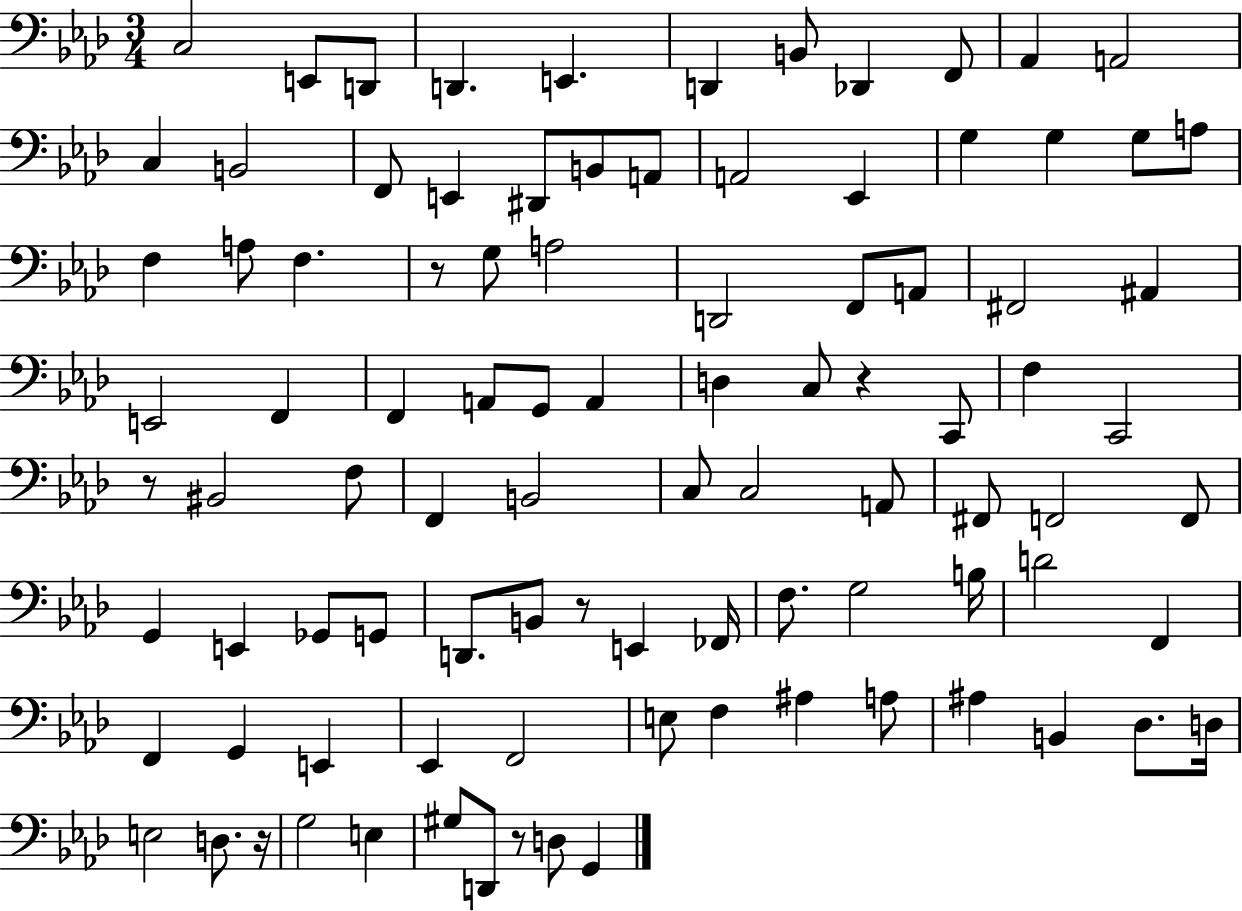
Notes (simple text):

C3/h E2/e D2/e D2/q. E2/q. D2/q B2/e Db2/q F2/e Ab2/q A2/h C3/q B2/h F2/e E2/q D#2/e B2/e A2/e A2/h Eb2/q G3/q G3/q G3/e A3/e F3/q A3/e F3/q. R/e G3/e A3/h D2/h F2/e A2/e F#2/h A#2/q E2/h F2/q F2/q A2/e G2/e A2/q D3/q C3/e R/q C2/e F3/q C2/h R/e B#2/h F3/e F2/q B2/h C3/e C3/h A2/e F#2/e F2/h F2/e G2/q E2/q Gb2/e G2/e D2/e. B2/e R/e E2/q Fb2/s F3/e. G3/h B3/s D4/h F2/q F2/q G2/q E2/q Eb2/q F2/h E3/e F3/q A#3/q A3/e A#3/q B2/q Db3/e. D3/s E3/h D3/e. R/s G3/h E3/q G#3/e D2/e R/e D3/e G2/q